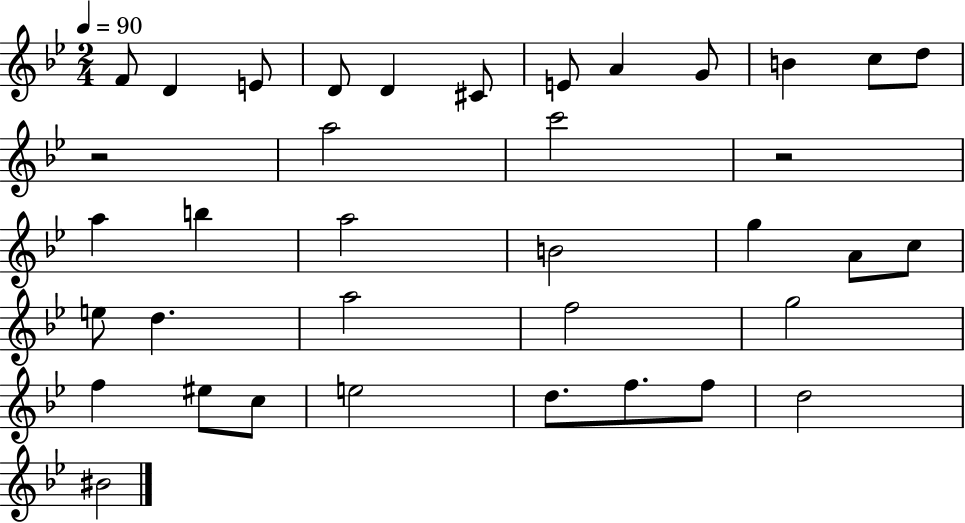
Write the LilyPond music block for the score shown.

{
  \clef treble
  \numericTimeSignature
  \time 2/4
  \key bes \major
  \tempo 4 = 90
  f'8 d'4 e'8 | d'8 d'4 cis'8 | e'8 a'4 g'8 | b'4 c''8 d''8 | \break r2 | a''2 | c'''2 | r2 | \break a''4 b''4 | a''2 | b'2 | g''4 a'8 c''8 | \break e''8 d''4. | a''2 | f''2 | g''2 | \break f''4 eis''8 c''8 | e''2 | d''8. f''8. f''8 | d''2 | \break bis'2 | \bar "|."
}